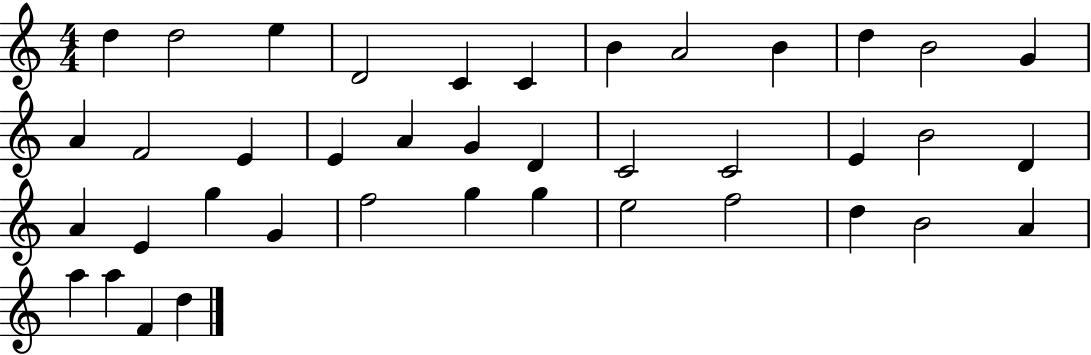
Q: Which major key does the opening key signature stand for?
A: C major